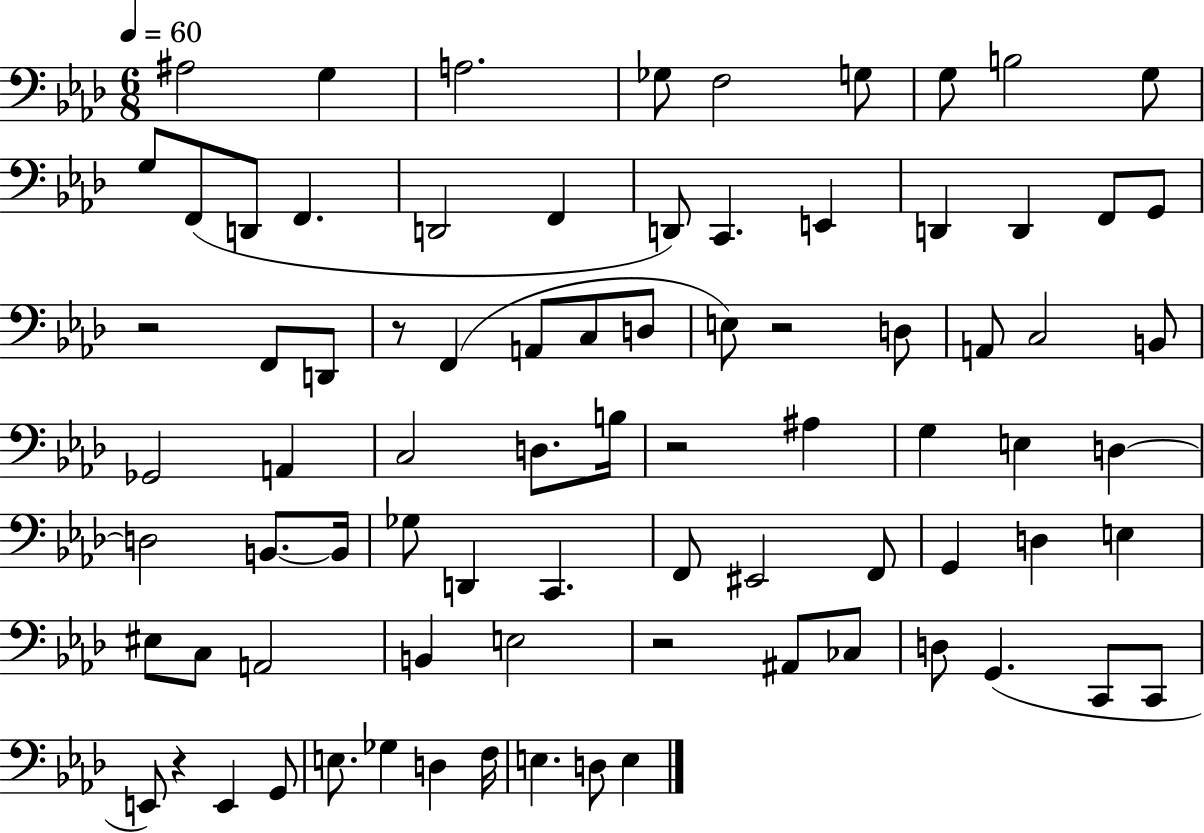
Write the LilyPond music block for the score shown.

{
  \clef bass
  \numericTimeSignature
  \time 6/8
  \key aes \major
  \tempo 4 = 60
  ais2 g4 | a2. | ges8 f2 g8 | g8 b2 g8 | \break g8 f,8( d,8 f,4. | d,2 f,4 | d,8) c,4. e,4 | d,4 d,4 f,8 g,8 | \break r2 f,8 d,8 | r8 f,4( a,8 c8 d8 | e8) r2 d8 | a,8 c2 b,8 | \break ges,2 a,4 | c2 d8. b16 | r2 ais4 | g4 e4 d4~ | \break d2 b,8.~ b,16 | ges8 d,4 c,4. | f,8 eis,2 f,8 | g,4 d4 e4 | \break eis8 c8 a,2 | b,4 e2 | r2 ais,8 ces8 | d8 g,4.( c,8 c,8 | \break e,8) r4 e,4 g,8 | e8. ges4 d4 f16 | e4. d8 e4 | \bar "|."
}